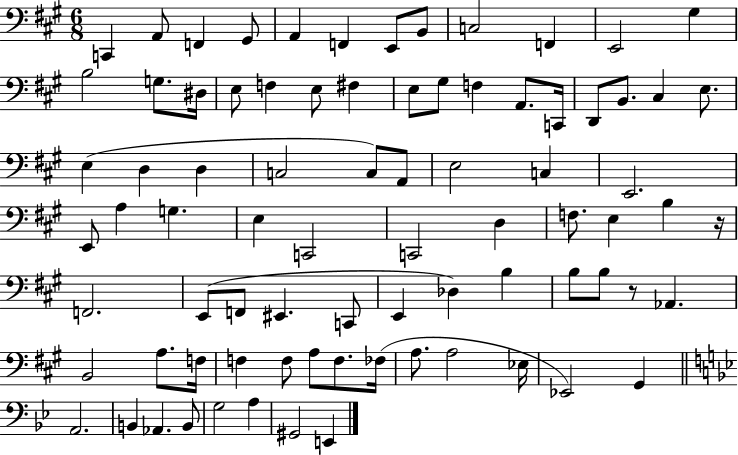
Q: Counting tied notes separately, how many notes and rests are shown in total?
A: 81